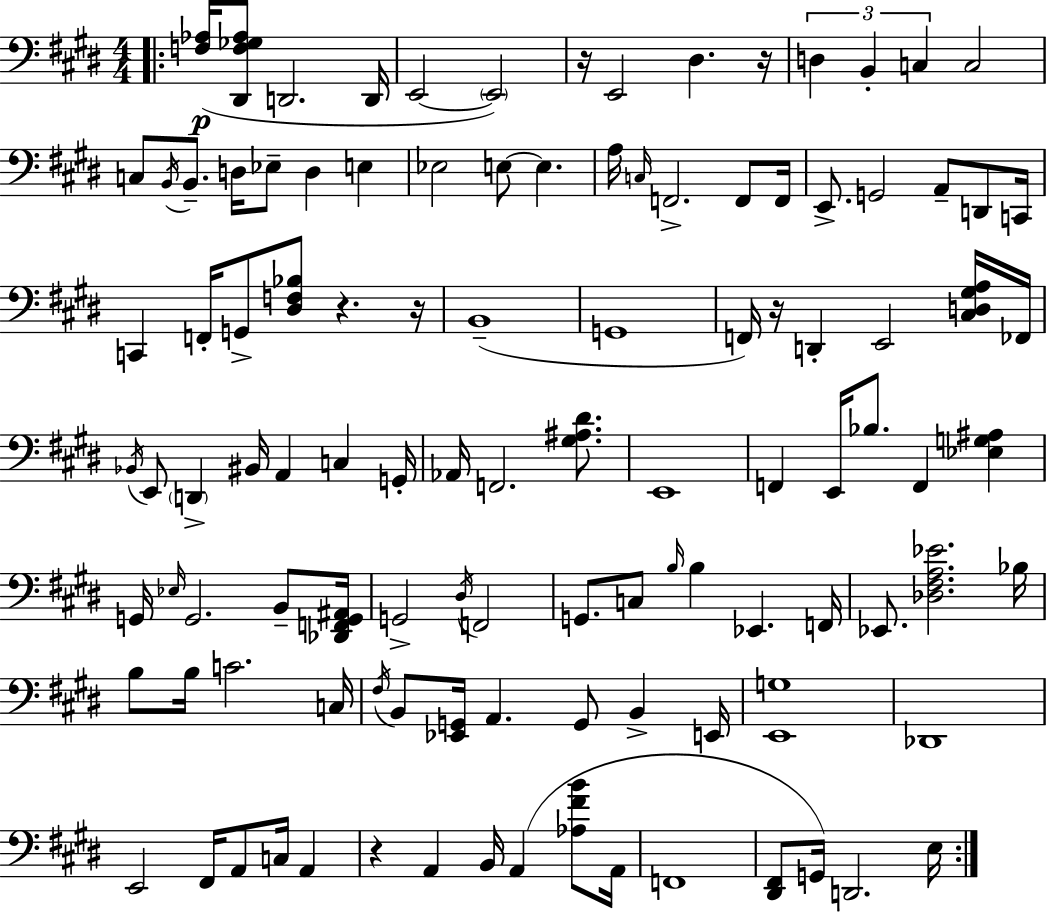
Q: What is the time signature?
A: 4/4